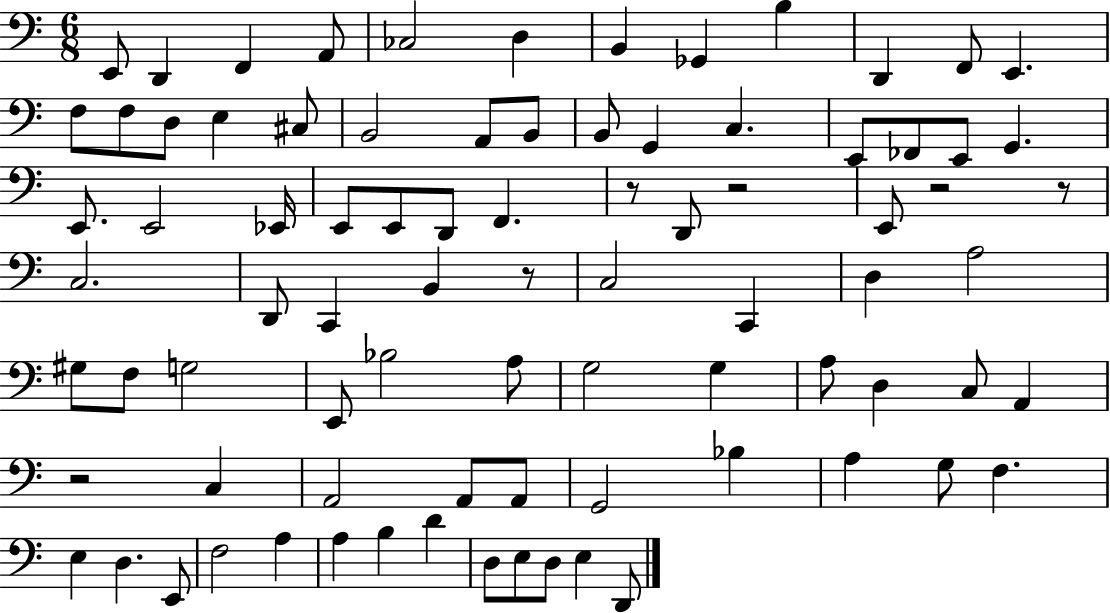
E2/e D2/q F2/q A2/e Cb3/h D3/q B2/q Gb2/q B3/q D2/q F2/e E2/q. F3/e F3/e D3/e E3/q C#3/e B2/h A2/e B2/e B2/e G2/q C3/q. E2/e Fb2/e E2/e G2/q. E2/e. E2/h Eb2/s E2/e E2/e D2/e F2/q. R/e D2/e R/h E2/e R/h R/e C3/h. D2/e C2/q B2/q R/e C3/h C2/q D3/q A3/h G#3/e F3/e G3/h E2/e Bb3/h A3/e G3/h G3/q A3/e D3/q C3/e A2/q R/h C3/q A2/h A2/e A2/e G2/h Bb3/q A3/q G3/e F3/q. E3/q D3/q. E2/e F3/h A3/q A3/q B3/q D4/q D3/e E3/e D3/e E3/q D2/e